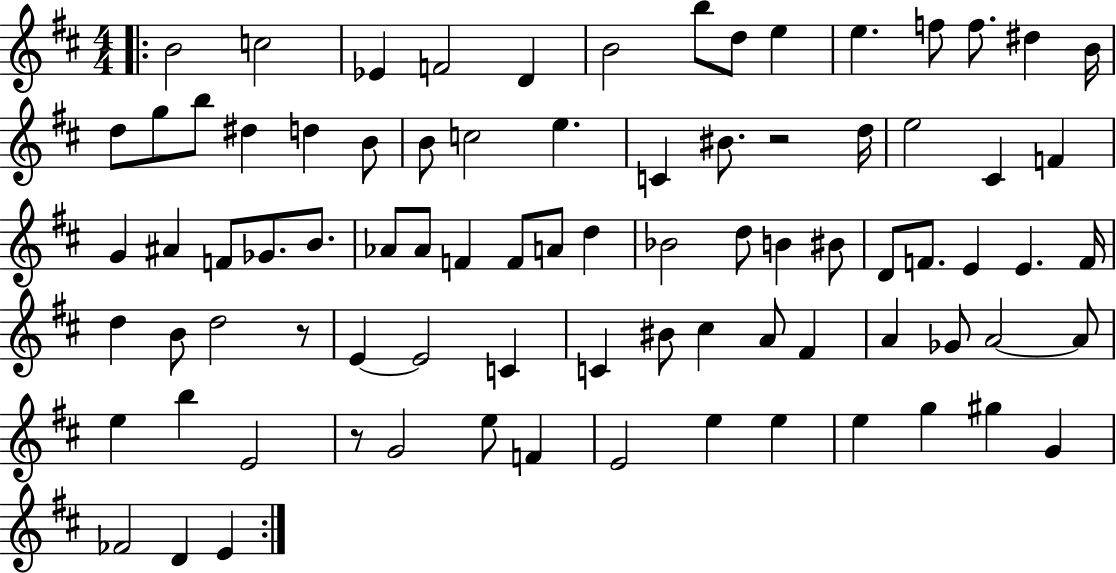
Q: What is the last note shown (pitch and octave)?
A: E4